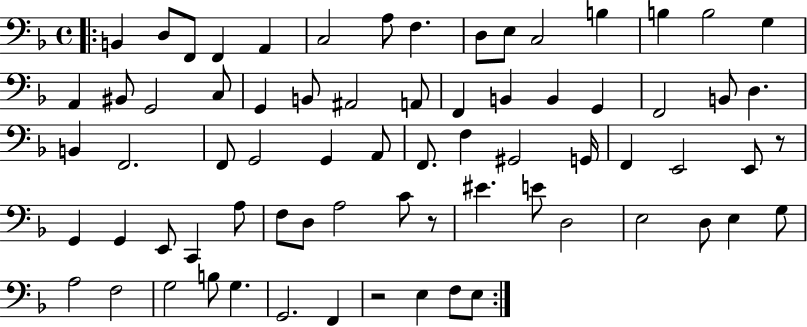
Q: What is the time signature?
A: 4/4